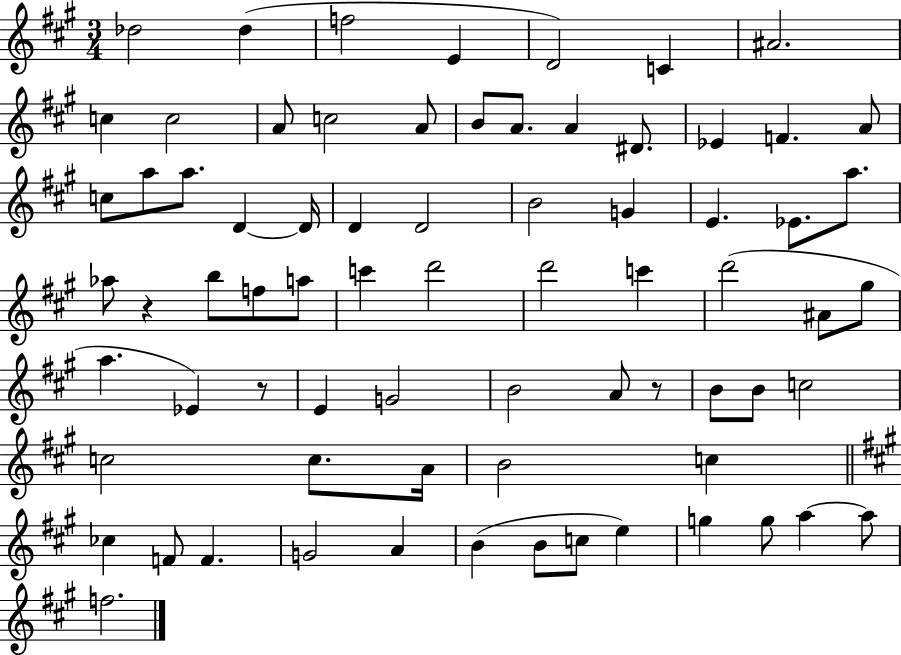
{
  \clef treble
  \numericTimeSignature
  \time 3/4
  \key a \major
  des''2 des''4( | f''2 e'4 | d'2) c'4 | ais'2. | \break c''4 c''2 | a'8 c''2 a'8 | b'8 a'8. a'4 dis'8. | ees'4 f'4. a'8 | \break c''8 a''8 a''8. d'4~ d'16 | d'4 d'2 | b'2 g'4 | e'4. ees'8. a''8. | \break aes''8 r4 b''8 f''8 a''8 | c'''4 d'''2 | d'''2 c'''4 | d'''2( ais'8 gis''8 | \break a''4. ees'4) r8 | e'4 g'2 | b'2 a'8 r8 | b'8 b'8 c''2 | \break c''2 c''8. a'16 | b'2 c''4 | \bar "||" \break \key a \major ces''4 f'8 f'4. | g'2 a'4 | b'4( b'8 c''8 e''4) | g''4 g''8 a''4~ a''8 | \break f''2. | \bar "|."
}